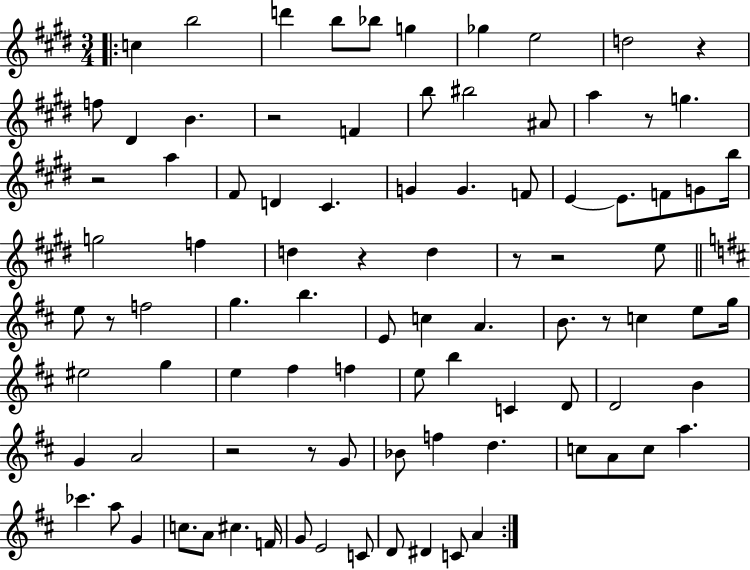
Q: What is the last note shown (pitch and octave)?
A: A4